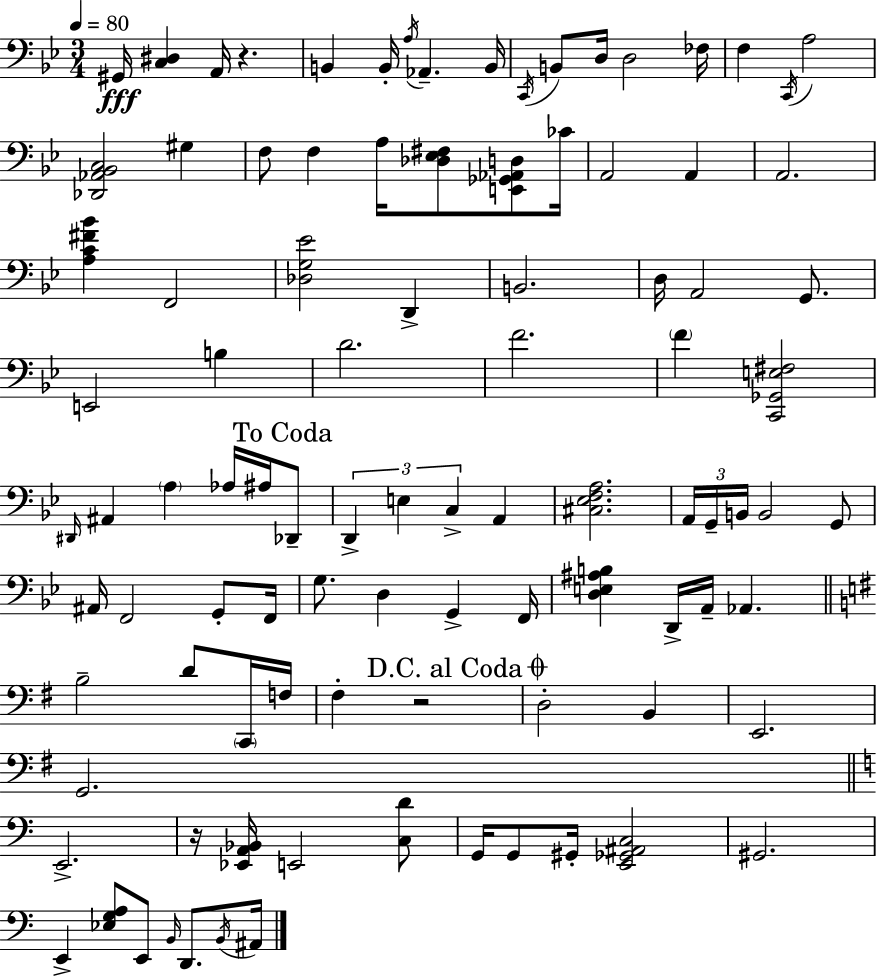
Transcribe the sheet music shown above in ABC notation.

X:1
T:
M:3/4
L:1/8
Q:1/4=80
K:Bb clef=bass
!fff!^G,,/2 [C,^D,]2 A,,/2 z3 | =B,,2 .=B,,/2 {/A,/2} !tenuto!_A,,3 =B,,/2 | {/C,,/2} =B,, D,/2 D,4 _F,/2 | F,2 {/C,,/2} A,4 |
[_D,,_A,,B,,C,]4 ^G,2 | F, F,2 A,/2 [_D,E,^F,] [=E,,_G,,_A,,=D,] _C/2 | A,,4 A,,2 | A,,6 |
[A,C^FB]2 =F,,4 | [_D,G,E]4 !accent!=D,,2 | =B,,6 | D,/2 A,,4 G,,3/2 |
=E,,4 =B,2 | D6 | F6 | F2 [C,,_G,,=E,^F,]4 |
{^D,,/2} ^A,,2 =A,2 _A,/2 ^A,/2 !tenuto!_D,, "^To Coda"| (3!accent!D,,2 =E,2 !accent!C,2 A,,2 | [^C,E,F,A,]6 | (3A,,/2 !tenuto!G,,/2 =B,,/2 =B,,4 G,, |
^A,,/2 F,,4 .G,, F,,/2 | G,3/2 D,2 !accent!G,,2 F,,/2 | [D,=E,^A,=B,]2 !accent!D,,/2 !tenuto!=A,,/2 _A,,3 ||
K:Em clef=bass
!tenuto!B,4 D C,,/2 =F,/2 | .F,2 z4 "^D.C. al Coda"| !coda!.D,4 B,,2 | E,,6 |
G,,6 ||
K:C clef=bass
!accent!E,,6 | z/2 [_E,,A,,_B,,]/2 =E,,4 [C,D] | G,,/2 G,, .^G,,/2 [E,,_G,,^A,,C,]4 | ^G,,6 |
!accent!E,,2 [_E,G,A,] =E,, {B,,/2} D,,3/2 {/B,,/2} ^A,,/2 |]